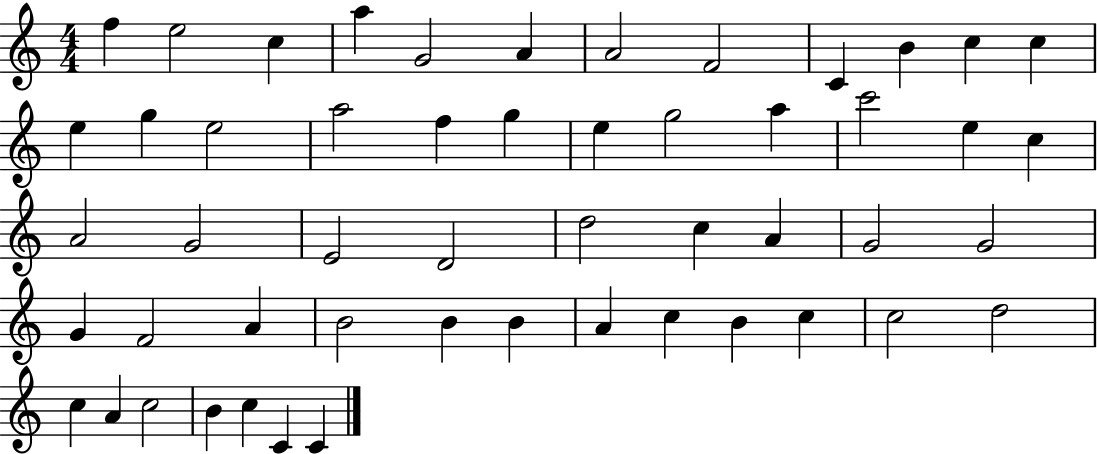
X:1
T:
M:4/4
L:1/8
K:C
f2 e4 c2 | a2 G4 A2 | A4 F4 | C2 B2 c2 c2 |
e2 g2 e4 | a4 f2 g2 | e2 g4 a2 | c'4 e2 c2 |
A4 G4 | E4 D4 | d4 c2 A2 | G4 G4 |
G2 F4 A2 | B4 B2 B2 | A2 c2 B2 c2 | c4 d4 |
c2 A2 c4 | B2 c2 C2 C2 |]